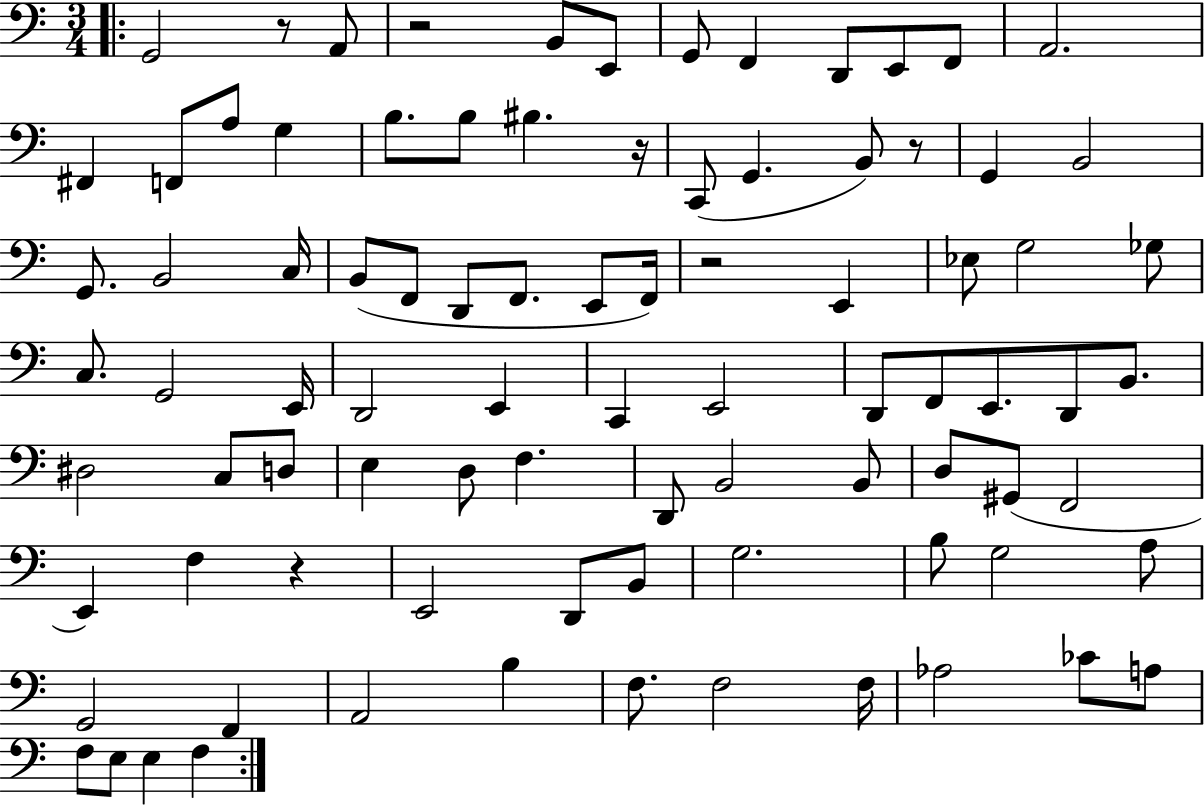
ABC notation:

X:1
T:
M:3/4
L:1/8
K:C clef=bass
|: G,,4 z A,, | z4 B,, E,, | G,, F,,2 D,, E,, F,, | A,,6 |
^F,,2 =F,, A, G,2 | B,3/2 B, ^B,3 z/2 | (C,, G,,3 B,,) z | G,,2 B,,4 |
G,,3/2 B,,4 C,/2 | (B,, F,, D,, F,,3/2 E,, F,,/2) | z4 E,,2 | _E, G,4 _G, |
C,3/2 G,,4 E,,/2 | D,,4 E,,2 | C,,2 E,,4 | D,, F,, E,,3/2 D,, B,,3/2 |
^D,4 C, =D, | E,2 D, F,3 | D,, B,,4 B,, | D, (^G,, F,,4 |
E,,2) F,2 z2 | E,,4 D,, B,, | G,6 | B, G,4 A, |
G,,4 F,,2 | A,,4 B,2 | F,3/2 F,4 F,/2 | _A,4 _C =A, |
F, E, E,2 F,2 :|